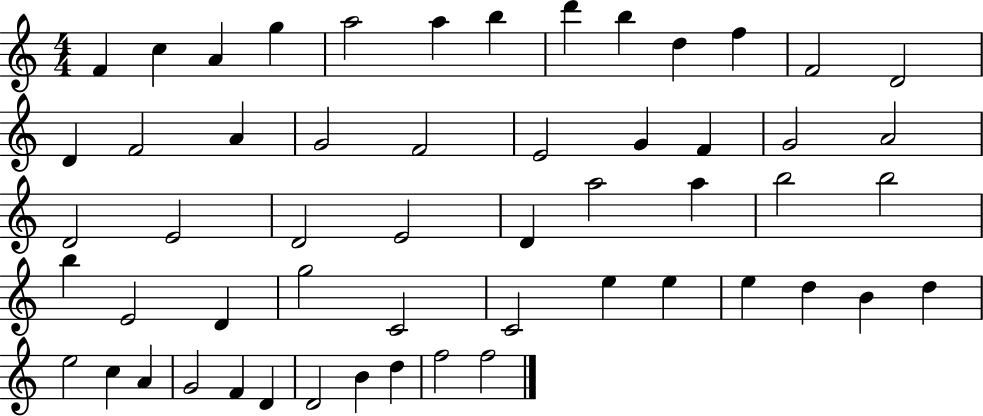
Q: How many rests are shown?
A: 0